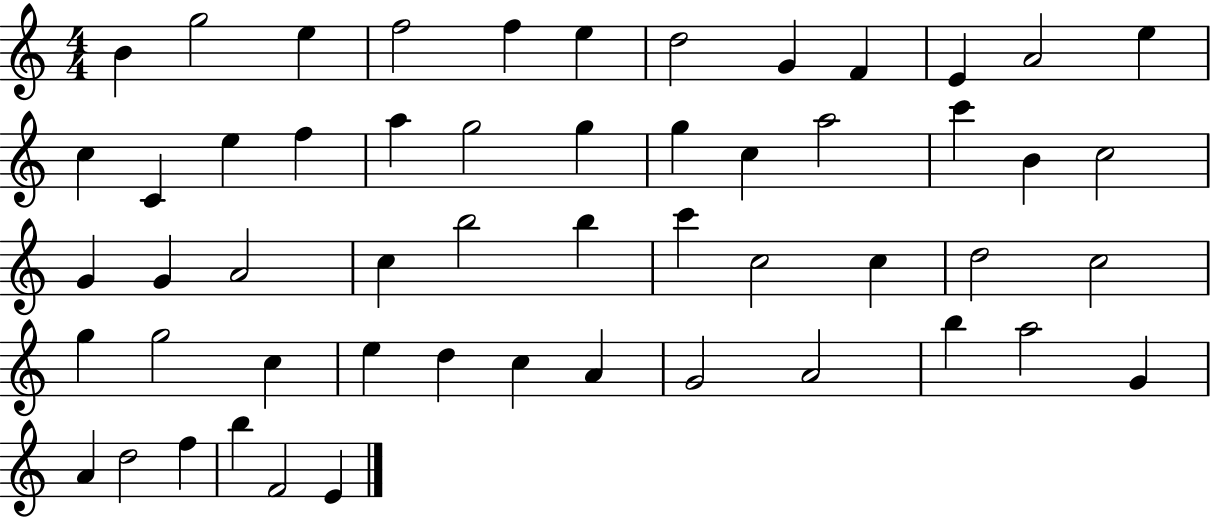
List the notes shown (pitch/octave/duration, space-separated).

B4/q G5/h E5/q F5/h F5/q E5/q D5/h G4/q F4/q E4/q A4/h E5/q C5/q C4/q E5/q F5/q A5/q G5/h G5/q G5/q C5/q A5/h C6/q B4/q C5/h G4/q G4/q A4/h C5/q B5/h B5/q C6/q C5/h C5/q D5/h C5/h G5/q G5/h C5/q E5/q D5/q C5/q A4/q G4/h A4/h B5/q A5/h G4/q A4/q D5/h F5/q B5/q F4/h E4/q